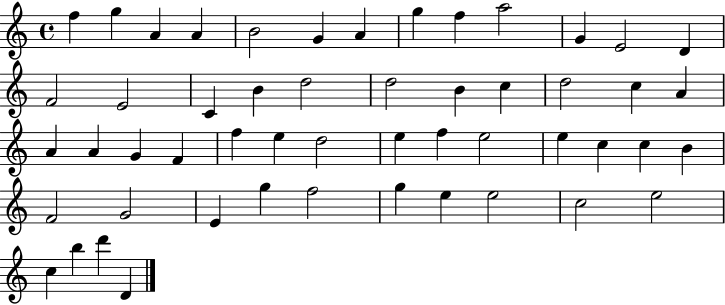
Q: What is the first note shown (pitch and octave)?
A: F5